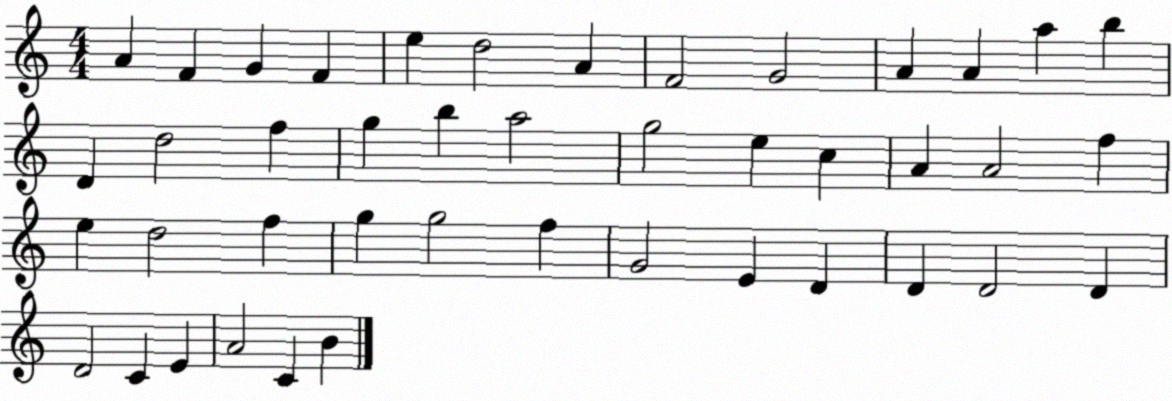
X:1
T:
M:4/4
L:1/8
K:C
A2 F2 G2 F2 | e2 d4 A2 | F4 G4 | A2 A2 a2 b2 |
D2 d4 f2 | g2 b2 a4 | g4 e2 c2 | A2 A4 f2 |
e2 d4 f2 | g2 g4 f2 | G4 E2 D2 | D2 D4 D2 |
D4 C2 E2 | A4 C2 B2 |]